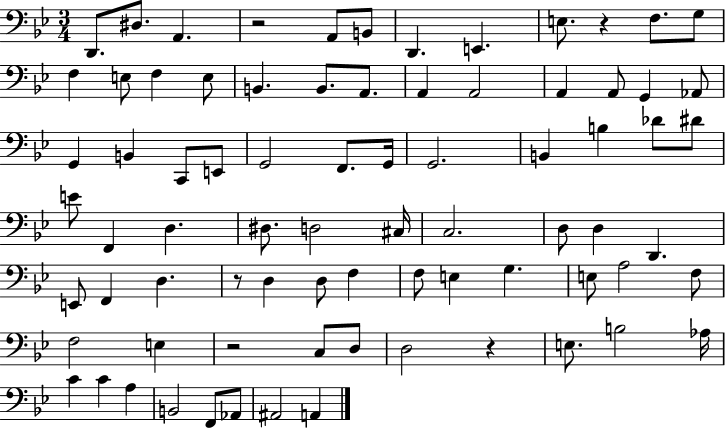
D2/e. D#3/e. A2/q. R/h A2/e B2/e D2/q. E2/q. E3/e. R/q F3/e. G3/e F3/q E3/e F3/q E3/e B2/q. B2/e. A2/e. A2/q A2/h A2/q A2/e G2/q Ab2/e G2/q B2/q C2/e E2/e G2/h F2/e. G2/s G2/h. B2/q B3/q Db4/e D#4/e E4/e F2/q D3/q. D#3/e. D3/h C#3/s C3/h. D3/e D3/q D2/q. E2/e F2/q D3/q. R/e D3/q D3/e F3/q F3/e E3/q G3/q. E3/e A3/h F3/e F3/h E3/q R/h C3/e D3/e D3/h R/q E3/e. B3/h Ab3/s C4/q C4/q A3/q B2/h F2/e Ab2/e A#2/h A2/q